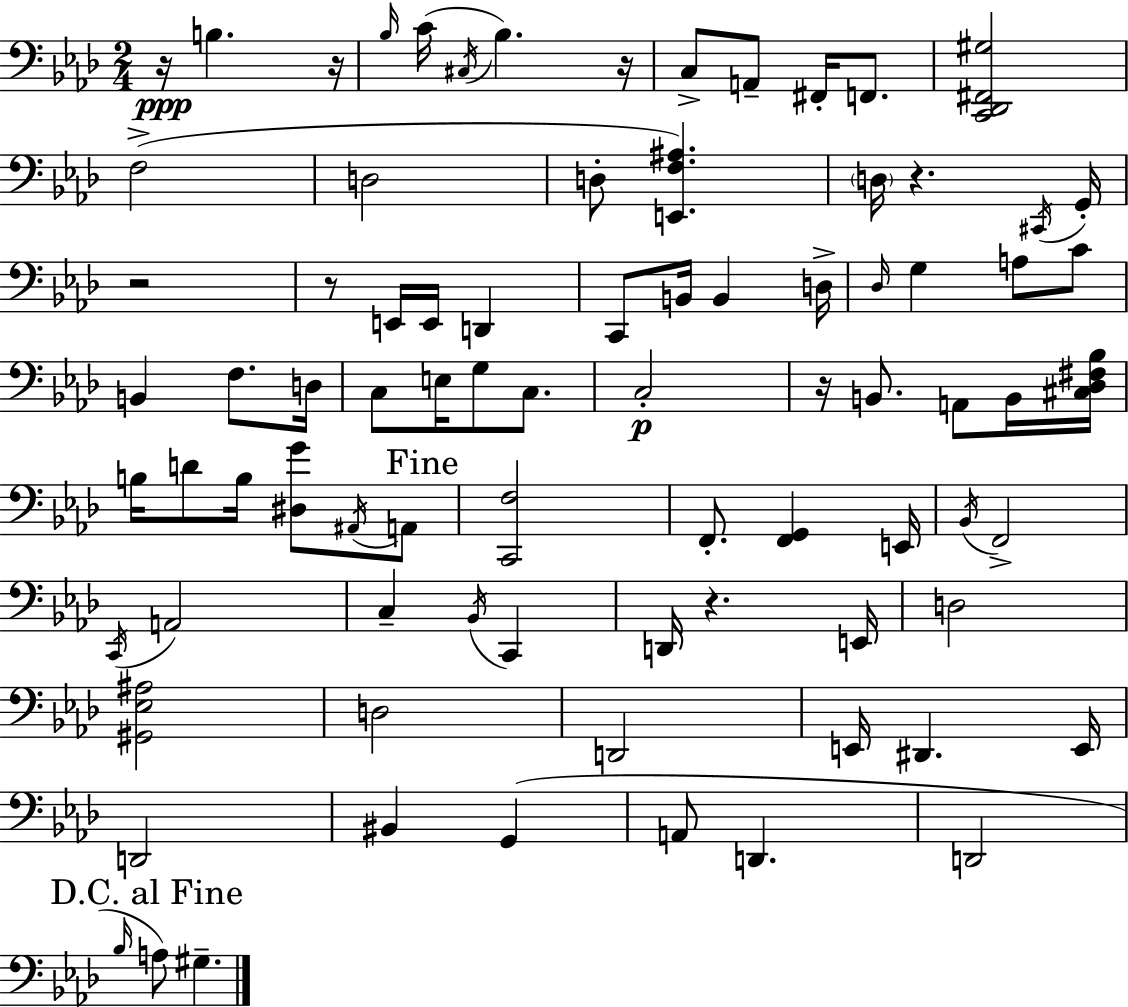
R/s B3/q. R/s {Bb3/s} C4/s {C#3/s} Bb3/q. R/s C3/e A2/e F#2/s F2/e. [C2,Db2,F#2,G#3]/h F3/h D3/h D3/e [E2,F3,A#3]/q. D3/s R/q. {C#2/s} G2/s R/h R/e E2/s E2/s D2/q C2/e B2/s B2/q D3/s {Db3/s} G3/q A3/e C4/e B2/q F3/e. D3/s C3/e E3/s G3/e C3/e. C3/h R/s B2/e. A2/e B2/s [C#3,Db3,F#3,Bb3]/s B3/s D4/e B3/s [D#3,G4]/e {A#2/s} A2/e [C2,F3]/h F2/e. [F2,G2]/q E2/s {Bb2/s} F2/h {C2/s} A2/h C3/q {Bb2/s} C2/q D2/s R/q. E2/s D3/h [G#2,Eb3,A#3]/h D3/h D2/h E2/s D#2/q. E2/s D2/h B#2/q G2/q A2/e D2/q. D2/h {Bb3/s} A3/e G#3/q.